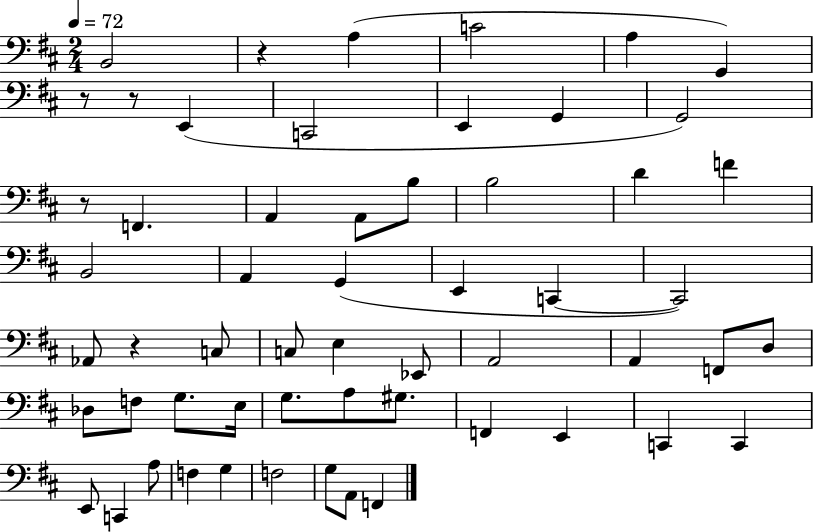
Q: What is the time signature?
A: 2/4